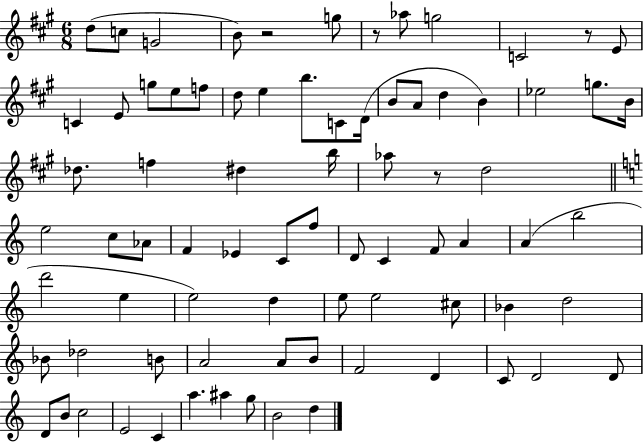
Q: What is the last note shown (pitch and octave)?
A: D5